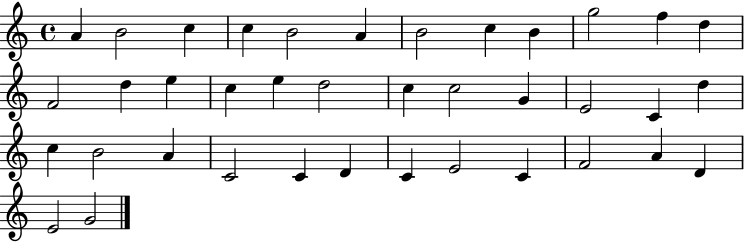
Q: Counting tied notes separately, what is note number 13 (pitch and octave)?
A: F4